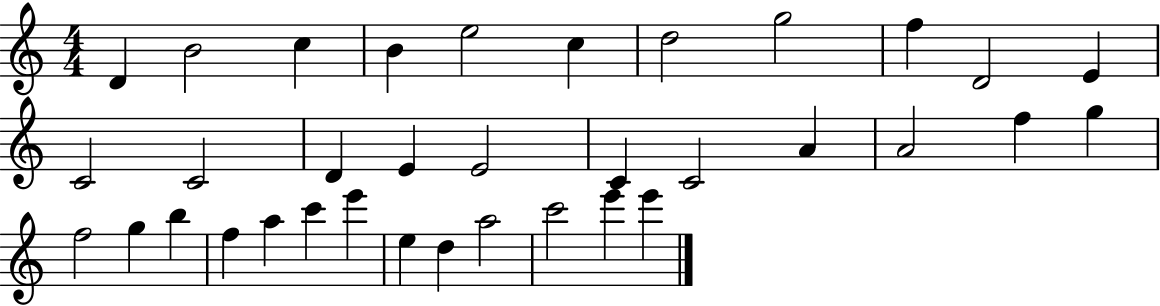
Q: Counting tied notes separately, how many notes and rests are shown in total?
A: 35